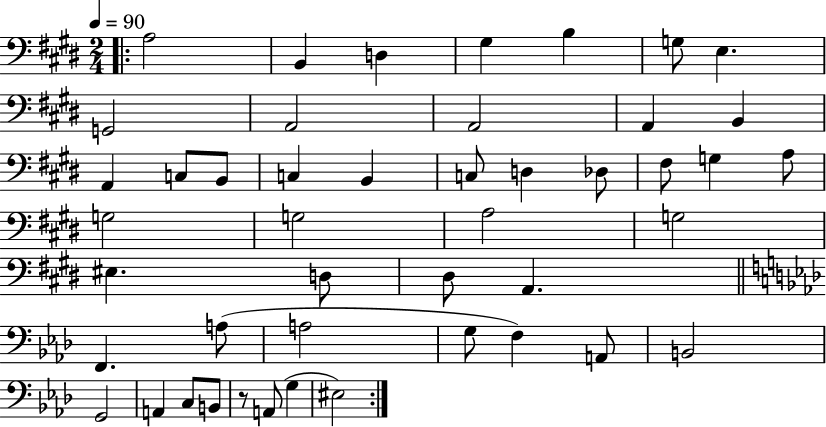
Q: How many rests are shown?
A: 1